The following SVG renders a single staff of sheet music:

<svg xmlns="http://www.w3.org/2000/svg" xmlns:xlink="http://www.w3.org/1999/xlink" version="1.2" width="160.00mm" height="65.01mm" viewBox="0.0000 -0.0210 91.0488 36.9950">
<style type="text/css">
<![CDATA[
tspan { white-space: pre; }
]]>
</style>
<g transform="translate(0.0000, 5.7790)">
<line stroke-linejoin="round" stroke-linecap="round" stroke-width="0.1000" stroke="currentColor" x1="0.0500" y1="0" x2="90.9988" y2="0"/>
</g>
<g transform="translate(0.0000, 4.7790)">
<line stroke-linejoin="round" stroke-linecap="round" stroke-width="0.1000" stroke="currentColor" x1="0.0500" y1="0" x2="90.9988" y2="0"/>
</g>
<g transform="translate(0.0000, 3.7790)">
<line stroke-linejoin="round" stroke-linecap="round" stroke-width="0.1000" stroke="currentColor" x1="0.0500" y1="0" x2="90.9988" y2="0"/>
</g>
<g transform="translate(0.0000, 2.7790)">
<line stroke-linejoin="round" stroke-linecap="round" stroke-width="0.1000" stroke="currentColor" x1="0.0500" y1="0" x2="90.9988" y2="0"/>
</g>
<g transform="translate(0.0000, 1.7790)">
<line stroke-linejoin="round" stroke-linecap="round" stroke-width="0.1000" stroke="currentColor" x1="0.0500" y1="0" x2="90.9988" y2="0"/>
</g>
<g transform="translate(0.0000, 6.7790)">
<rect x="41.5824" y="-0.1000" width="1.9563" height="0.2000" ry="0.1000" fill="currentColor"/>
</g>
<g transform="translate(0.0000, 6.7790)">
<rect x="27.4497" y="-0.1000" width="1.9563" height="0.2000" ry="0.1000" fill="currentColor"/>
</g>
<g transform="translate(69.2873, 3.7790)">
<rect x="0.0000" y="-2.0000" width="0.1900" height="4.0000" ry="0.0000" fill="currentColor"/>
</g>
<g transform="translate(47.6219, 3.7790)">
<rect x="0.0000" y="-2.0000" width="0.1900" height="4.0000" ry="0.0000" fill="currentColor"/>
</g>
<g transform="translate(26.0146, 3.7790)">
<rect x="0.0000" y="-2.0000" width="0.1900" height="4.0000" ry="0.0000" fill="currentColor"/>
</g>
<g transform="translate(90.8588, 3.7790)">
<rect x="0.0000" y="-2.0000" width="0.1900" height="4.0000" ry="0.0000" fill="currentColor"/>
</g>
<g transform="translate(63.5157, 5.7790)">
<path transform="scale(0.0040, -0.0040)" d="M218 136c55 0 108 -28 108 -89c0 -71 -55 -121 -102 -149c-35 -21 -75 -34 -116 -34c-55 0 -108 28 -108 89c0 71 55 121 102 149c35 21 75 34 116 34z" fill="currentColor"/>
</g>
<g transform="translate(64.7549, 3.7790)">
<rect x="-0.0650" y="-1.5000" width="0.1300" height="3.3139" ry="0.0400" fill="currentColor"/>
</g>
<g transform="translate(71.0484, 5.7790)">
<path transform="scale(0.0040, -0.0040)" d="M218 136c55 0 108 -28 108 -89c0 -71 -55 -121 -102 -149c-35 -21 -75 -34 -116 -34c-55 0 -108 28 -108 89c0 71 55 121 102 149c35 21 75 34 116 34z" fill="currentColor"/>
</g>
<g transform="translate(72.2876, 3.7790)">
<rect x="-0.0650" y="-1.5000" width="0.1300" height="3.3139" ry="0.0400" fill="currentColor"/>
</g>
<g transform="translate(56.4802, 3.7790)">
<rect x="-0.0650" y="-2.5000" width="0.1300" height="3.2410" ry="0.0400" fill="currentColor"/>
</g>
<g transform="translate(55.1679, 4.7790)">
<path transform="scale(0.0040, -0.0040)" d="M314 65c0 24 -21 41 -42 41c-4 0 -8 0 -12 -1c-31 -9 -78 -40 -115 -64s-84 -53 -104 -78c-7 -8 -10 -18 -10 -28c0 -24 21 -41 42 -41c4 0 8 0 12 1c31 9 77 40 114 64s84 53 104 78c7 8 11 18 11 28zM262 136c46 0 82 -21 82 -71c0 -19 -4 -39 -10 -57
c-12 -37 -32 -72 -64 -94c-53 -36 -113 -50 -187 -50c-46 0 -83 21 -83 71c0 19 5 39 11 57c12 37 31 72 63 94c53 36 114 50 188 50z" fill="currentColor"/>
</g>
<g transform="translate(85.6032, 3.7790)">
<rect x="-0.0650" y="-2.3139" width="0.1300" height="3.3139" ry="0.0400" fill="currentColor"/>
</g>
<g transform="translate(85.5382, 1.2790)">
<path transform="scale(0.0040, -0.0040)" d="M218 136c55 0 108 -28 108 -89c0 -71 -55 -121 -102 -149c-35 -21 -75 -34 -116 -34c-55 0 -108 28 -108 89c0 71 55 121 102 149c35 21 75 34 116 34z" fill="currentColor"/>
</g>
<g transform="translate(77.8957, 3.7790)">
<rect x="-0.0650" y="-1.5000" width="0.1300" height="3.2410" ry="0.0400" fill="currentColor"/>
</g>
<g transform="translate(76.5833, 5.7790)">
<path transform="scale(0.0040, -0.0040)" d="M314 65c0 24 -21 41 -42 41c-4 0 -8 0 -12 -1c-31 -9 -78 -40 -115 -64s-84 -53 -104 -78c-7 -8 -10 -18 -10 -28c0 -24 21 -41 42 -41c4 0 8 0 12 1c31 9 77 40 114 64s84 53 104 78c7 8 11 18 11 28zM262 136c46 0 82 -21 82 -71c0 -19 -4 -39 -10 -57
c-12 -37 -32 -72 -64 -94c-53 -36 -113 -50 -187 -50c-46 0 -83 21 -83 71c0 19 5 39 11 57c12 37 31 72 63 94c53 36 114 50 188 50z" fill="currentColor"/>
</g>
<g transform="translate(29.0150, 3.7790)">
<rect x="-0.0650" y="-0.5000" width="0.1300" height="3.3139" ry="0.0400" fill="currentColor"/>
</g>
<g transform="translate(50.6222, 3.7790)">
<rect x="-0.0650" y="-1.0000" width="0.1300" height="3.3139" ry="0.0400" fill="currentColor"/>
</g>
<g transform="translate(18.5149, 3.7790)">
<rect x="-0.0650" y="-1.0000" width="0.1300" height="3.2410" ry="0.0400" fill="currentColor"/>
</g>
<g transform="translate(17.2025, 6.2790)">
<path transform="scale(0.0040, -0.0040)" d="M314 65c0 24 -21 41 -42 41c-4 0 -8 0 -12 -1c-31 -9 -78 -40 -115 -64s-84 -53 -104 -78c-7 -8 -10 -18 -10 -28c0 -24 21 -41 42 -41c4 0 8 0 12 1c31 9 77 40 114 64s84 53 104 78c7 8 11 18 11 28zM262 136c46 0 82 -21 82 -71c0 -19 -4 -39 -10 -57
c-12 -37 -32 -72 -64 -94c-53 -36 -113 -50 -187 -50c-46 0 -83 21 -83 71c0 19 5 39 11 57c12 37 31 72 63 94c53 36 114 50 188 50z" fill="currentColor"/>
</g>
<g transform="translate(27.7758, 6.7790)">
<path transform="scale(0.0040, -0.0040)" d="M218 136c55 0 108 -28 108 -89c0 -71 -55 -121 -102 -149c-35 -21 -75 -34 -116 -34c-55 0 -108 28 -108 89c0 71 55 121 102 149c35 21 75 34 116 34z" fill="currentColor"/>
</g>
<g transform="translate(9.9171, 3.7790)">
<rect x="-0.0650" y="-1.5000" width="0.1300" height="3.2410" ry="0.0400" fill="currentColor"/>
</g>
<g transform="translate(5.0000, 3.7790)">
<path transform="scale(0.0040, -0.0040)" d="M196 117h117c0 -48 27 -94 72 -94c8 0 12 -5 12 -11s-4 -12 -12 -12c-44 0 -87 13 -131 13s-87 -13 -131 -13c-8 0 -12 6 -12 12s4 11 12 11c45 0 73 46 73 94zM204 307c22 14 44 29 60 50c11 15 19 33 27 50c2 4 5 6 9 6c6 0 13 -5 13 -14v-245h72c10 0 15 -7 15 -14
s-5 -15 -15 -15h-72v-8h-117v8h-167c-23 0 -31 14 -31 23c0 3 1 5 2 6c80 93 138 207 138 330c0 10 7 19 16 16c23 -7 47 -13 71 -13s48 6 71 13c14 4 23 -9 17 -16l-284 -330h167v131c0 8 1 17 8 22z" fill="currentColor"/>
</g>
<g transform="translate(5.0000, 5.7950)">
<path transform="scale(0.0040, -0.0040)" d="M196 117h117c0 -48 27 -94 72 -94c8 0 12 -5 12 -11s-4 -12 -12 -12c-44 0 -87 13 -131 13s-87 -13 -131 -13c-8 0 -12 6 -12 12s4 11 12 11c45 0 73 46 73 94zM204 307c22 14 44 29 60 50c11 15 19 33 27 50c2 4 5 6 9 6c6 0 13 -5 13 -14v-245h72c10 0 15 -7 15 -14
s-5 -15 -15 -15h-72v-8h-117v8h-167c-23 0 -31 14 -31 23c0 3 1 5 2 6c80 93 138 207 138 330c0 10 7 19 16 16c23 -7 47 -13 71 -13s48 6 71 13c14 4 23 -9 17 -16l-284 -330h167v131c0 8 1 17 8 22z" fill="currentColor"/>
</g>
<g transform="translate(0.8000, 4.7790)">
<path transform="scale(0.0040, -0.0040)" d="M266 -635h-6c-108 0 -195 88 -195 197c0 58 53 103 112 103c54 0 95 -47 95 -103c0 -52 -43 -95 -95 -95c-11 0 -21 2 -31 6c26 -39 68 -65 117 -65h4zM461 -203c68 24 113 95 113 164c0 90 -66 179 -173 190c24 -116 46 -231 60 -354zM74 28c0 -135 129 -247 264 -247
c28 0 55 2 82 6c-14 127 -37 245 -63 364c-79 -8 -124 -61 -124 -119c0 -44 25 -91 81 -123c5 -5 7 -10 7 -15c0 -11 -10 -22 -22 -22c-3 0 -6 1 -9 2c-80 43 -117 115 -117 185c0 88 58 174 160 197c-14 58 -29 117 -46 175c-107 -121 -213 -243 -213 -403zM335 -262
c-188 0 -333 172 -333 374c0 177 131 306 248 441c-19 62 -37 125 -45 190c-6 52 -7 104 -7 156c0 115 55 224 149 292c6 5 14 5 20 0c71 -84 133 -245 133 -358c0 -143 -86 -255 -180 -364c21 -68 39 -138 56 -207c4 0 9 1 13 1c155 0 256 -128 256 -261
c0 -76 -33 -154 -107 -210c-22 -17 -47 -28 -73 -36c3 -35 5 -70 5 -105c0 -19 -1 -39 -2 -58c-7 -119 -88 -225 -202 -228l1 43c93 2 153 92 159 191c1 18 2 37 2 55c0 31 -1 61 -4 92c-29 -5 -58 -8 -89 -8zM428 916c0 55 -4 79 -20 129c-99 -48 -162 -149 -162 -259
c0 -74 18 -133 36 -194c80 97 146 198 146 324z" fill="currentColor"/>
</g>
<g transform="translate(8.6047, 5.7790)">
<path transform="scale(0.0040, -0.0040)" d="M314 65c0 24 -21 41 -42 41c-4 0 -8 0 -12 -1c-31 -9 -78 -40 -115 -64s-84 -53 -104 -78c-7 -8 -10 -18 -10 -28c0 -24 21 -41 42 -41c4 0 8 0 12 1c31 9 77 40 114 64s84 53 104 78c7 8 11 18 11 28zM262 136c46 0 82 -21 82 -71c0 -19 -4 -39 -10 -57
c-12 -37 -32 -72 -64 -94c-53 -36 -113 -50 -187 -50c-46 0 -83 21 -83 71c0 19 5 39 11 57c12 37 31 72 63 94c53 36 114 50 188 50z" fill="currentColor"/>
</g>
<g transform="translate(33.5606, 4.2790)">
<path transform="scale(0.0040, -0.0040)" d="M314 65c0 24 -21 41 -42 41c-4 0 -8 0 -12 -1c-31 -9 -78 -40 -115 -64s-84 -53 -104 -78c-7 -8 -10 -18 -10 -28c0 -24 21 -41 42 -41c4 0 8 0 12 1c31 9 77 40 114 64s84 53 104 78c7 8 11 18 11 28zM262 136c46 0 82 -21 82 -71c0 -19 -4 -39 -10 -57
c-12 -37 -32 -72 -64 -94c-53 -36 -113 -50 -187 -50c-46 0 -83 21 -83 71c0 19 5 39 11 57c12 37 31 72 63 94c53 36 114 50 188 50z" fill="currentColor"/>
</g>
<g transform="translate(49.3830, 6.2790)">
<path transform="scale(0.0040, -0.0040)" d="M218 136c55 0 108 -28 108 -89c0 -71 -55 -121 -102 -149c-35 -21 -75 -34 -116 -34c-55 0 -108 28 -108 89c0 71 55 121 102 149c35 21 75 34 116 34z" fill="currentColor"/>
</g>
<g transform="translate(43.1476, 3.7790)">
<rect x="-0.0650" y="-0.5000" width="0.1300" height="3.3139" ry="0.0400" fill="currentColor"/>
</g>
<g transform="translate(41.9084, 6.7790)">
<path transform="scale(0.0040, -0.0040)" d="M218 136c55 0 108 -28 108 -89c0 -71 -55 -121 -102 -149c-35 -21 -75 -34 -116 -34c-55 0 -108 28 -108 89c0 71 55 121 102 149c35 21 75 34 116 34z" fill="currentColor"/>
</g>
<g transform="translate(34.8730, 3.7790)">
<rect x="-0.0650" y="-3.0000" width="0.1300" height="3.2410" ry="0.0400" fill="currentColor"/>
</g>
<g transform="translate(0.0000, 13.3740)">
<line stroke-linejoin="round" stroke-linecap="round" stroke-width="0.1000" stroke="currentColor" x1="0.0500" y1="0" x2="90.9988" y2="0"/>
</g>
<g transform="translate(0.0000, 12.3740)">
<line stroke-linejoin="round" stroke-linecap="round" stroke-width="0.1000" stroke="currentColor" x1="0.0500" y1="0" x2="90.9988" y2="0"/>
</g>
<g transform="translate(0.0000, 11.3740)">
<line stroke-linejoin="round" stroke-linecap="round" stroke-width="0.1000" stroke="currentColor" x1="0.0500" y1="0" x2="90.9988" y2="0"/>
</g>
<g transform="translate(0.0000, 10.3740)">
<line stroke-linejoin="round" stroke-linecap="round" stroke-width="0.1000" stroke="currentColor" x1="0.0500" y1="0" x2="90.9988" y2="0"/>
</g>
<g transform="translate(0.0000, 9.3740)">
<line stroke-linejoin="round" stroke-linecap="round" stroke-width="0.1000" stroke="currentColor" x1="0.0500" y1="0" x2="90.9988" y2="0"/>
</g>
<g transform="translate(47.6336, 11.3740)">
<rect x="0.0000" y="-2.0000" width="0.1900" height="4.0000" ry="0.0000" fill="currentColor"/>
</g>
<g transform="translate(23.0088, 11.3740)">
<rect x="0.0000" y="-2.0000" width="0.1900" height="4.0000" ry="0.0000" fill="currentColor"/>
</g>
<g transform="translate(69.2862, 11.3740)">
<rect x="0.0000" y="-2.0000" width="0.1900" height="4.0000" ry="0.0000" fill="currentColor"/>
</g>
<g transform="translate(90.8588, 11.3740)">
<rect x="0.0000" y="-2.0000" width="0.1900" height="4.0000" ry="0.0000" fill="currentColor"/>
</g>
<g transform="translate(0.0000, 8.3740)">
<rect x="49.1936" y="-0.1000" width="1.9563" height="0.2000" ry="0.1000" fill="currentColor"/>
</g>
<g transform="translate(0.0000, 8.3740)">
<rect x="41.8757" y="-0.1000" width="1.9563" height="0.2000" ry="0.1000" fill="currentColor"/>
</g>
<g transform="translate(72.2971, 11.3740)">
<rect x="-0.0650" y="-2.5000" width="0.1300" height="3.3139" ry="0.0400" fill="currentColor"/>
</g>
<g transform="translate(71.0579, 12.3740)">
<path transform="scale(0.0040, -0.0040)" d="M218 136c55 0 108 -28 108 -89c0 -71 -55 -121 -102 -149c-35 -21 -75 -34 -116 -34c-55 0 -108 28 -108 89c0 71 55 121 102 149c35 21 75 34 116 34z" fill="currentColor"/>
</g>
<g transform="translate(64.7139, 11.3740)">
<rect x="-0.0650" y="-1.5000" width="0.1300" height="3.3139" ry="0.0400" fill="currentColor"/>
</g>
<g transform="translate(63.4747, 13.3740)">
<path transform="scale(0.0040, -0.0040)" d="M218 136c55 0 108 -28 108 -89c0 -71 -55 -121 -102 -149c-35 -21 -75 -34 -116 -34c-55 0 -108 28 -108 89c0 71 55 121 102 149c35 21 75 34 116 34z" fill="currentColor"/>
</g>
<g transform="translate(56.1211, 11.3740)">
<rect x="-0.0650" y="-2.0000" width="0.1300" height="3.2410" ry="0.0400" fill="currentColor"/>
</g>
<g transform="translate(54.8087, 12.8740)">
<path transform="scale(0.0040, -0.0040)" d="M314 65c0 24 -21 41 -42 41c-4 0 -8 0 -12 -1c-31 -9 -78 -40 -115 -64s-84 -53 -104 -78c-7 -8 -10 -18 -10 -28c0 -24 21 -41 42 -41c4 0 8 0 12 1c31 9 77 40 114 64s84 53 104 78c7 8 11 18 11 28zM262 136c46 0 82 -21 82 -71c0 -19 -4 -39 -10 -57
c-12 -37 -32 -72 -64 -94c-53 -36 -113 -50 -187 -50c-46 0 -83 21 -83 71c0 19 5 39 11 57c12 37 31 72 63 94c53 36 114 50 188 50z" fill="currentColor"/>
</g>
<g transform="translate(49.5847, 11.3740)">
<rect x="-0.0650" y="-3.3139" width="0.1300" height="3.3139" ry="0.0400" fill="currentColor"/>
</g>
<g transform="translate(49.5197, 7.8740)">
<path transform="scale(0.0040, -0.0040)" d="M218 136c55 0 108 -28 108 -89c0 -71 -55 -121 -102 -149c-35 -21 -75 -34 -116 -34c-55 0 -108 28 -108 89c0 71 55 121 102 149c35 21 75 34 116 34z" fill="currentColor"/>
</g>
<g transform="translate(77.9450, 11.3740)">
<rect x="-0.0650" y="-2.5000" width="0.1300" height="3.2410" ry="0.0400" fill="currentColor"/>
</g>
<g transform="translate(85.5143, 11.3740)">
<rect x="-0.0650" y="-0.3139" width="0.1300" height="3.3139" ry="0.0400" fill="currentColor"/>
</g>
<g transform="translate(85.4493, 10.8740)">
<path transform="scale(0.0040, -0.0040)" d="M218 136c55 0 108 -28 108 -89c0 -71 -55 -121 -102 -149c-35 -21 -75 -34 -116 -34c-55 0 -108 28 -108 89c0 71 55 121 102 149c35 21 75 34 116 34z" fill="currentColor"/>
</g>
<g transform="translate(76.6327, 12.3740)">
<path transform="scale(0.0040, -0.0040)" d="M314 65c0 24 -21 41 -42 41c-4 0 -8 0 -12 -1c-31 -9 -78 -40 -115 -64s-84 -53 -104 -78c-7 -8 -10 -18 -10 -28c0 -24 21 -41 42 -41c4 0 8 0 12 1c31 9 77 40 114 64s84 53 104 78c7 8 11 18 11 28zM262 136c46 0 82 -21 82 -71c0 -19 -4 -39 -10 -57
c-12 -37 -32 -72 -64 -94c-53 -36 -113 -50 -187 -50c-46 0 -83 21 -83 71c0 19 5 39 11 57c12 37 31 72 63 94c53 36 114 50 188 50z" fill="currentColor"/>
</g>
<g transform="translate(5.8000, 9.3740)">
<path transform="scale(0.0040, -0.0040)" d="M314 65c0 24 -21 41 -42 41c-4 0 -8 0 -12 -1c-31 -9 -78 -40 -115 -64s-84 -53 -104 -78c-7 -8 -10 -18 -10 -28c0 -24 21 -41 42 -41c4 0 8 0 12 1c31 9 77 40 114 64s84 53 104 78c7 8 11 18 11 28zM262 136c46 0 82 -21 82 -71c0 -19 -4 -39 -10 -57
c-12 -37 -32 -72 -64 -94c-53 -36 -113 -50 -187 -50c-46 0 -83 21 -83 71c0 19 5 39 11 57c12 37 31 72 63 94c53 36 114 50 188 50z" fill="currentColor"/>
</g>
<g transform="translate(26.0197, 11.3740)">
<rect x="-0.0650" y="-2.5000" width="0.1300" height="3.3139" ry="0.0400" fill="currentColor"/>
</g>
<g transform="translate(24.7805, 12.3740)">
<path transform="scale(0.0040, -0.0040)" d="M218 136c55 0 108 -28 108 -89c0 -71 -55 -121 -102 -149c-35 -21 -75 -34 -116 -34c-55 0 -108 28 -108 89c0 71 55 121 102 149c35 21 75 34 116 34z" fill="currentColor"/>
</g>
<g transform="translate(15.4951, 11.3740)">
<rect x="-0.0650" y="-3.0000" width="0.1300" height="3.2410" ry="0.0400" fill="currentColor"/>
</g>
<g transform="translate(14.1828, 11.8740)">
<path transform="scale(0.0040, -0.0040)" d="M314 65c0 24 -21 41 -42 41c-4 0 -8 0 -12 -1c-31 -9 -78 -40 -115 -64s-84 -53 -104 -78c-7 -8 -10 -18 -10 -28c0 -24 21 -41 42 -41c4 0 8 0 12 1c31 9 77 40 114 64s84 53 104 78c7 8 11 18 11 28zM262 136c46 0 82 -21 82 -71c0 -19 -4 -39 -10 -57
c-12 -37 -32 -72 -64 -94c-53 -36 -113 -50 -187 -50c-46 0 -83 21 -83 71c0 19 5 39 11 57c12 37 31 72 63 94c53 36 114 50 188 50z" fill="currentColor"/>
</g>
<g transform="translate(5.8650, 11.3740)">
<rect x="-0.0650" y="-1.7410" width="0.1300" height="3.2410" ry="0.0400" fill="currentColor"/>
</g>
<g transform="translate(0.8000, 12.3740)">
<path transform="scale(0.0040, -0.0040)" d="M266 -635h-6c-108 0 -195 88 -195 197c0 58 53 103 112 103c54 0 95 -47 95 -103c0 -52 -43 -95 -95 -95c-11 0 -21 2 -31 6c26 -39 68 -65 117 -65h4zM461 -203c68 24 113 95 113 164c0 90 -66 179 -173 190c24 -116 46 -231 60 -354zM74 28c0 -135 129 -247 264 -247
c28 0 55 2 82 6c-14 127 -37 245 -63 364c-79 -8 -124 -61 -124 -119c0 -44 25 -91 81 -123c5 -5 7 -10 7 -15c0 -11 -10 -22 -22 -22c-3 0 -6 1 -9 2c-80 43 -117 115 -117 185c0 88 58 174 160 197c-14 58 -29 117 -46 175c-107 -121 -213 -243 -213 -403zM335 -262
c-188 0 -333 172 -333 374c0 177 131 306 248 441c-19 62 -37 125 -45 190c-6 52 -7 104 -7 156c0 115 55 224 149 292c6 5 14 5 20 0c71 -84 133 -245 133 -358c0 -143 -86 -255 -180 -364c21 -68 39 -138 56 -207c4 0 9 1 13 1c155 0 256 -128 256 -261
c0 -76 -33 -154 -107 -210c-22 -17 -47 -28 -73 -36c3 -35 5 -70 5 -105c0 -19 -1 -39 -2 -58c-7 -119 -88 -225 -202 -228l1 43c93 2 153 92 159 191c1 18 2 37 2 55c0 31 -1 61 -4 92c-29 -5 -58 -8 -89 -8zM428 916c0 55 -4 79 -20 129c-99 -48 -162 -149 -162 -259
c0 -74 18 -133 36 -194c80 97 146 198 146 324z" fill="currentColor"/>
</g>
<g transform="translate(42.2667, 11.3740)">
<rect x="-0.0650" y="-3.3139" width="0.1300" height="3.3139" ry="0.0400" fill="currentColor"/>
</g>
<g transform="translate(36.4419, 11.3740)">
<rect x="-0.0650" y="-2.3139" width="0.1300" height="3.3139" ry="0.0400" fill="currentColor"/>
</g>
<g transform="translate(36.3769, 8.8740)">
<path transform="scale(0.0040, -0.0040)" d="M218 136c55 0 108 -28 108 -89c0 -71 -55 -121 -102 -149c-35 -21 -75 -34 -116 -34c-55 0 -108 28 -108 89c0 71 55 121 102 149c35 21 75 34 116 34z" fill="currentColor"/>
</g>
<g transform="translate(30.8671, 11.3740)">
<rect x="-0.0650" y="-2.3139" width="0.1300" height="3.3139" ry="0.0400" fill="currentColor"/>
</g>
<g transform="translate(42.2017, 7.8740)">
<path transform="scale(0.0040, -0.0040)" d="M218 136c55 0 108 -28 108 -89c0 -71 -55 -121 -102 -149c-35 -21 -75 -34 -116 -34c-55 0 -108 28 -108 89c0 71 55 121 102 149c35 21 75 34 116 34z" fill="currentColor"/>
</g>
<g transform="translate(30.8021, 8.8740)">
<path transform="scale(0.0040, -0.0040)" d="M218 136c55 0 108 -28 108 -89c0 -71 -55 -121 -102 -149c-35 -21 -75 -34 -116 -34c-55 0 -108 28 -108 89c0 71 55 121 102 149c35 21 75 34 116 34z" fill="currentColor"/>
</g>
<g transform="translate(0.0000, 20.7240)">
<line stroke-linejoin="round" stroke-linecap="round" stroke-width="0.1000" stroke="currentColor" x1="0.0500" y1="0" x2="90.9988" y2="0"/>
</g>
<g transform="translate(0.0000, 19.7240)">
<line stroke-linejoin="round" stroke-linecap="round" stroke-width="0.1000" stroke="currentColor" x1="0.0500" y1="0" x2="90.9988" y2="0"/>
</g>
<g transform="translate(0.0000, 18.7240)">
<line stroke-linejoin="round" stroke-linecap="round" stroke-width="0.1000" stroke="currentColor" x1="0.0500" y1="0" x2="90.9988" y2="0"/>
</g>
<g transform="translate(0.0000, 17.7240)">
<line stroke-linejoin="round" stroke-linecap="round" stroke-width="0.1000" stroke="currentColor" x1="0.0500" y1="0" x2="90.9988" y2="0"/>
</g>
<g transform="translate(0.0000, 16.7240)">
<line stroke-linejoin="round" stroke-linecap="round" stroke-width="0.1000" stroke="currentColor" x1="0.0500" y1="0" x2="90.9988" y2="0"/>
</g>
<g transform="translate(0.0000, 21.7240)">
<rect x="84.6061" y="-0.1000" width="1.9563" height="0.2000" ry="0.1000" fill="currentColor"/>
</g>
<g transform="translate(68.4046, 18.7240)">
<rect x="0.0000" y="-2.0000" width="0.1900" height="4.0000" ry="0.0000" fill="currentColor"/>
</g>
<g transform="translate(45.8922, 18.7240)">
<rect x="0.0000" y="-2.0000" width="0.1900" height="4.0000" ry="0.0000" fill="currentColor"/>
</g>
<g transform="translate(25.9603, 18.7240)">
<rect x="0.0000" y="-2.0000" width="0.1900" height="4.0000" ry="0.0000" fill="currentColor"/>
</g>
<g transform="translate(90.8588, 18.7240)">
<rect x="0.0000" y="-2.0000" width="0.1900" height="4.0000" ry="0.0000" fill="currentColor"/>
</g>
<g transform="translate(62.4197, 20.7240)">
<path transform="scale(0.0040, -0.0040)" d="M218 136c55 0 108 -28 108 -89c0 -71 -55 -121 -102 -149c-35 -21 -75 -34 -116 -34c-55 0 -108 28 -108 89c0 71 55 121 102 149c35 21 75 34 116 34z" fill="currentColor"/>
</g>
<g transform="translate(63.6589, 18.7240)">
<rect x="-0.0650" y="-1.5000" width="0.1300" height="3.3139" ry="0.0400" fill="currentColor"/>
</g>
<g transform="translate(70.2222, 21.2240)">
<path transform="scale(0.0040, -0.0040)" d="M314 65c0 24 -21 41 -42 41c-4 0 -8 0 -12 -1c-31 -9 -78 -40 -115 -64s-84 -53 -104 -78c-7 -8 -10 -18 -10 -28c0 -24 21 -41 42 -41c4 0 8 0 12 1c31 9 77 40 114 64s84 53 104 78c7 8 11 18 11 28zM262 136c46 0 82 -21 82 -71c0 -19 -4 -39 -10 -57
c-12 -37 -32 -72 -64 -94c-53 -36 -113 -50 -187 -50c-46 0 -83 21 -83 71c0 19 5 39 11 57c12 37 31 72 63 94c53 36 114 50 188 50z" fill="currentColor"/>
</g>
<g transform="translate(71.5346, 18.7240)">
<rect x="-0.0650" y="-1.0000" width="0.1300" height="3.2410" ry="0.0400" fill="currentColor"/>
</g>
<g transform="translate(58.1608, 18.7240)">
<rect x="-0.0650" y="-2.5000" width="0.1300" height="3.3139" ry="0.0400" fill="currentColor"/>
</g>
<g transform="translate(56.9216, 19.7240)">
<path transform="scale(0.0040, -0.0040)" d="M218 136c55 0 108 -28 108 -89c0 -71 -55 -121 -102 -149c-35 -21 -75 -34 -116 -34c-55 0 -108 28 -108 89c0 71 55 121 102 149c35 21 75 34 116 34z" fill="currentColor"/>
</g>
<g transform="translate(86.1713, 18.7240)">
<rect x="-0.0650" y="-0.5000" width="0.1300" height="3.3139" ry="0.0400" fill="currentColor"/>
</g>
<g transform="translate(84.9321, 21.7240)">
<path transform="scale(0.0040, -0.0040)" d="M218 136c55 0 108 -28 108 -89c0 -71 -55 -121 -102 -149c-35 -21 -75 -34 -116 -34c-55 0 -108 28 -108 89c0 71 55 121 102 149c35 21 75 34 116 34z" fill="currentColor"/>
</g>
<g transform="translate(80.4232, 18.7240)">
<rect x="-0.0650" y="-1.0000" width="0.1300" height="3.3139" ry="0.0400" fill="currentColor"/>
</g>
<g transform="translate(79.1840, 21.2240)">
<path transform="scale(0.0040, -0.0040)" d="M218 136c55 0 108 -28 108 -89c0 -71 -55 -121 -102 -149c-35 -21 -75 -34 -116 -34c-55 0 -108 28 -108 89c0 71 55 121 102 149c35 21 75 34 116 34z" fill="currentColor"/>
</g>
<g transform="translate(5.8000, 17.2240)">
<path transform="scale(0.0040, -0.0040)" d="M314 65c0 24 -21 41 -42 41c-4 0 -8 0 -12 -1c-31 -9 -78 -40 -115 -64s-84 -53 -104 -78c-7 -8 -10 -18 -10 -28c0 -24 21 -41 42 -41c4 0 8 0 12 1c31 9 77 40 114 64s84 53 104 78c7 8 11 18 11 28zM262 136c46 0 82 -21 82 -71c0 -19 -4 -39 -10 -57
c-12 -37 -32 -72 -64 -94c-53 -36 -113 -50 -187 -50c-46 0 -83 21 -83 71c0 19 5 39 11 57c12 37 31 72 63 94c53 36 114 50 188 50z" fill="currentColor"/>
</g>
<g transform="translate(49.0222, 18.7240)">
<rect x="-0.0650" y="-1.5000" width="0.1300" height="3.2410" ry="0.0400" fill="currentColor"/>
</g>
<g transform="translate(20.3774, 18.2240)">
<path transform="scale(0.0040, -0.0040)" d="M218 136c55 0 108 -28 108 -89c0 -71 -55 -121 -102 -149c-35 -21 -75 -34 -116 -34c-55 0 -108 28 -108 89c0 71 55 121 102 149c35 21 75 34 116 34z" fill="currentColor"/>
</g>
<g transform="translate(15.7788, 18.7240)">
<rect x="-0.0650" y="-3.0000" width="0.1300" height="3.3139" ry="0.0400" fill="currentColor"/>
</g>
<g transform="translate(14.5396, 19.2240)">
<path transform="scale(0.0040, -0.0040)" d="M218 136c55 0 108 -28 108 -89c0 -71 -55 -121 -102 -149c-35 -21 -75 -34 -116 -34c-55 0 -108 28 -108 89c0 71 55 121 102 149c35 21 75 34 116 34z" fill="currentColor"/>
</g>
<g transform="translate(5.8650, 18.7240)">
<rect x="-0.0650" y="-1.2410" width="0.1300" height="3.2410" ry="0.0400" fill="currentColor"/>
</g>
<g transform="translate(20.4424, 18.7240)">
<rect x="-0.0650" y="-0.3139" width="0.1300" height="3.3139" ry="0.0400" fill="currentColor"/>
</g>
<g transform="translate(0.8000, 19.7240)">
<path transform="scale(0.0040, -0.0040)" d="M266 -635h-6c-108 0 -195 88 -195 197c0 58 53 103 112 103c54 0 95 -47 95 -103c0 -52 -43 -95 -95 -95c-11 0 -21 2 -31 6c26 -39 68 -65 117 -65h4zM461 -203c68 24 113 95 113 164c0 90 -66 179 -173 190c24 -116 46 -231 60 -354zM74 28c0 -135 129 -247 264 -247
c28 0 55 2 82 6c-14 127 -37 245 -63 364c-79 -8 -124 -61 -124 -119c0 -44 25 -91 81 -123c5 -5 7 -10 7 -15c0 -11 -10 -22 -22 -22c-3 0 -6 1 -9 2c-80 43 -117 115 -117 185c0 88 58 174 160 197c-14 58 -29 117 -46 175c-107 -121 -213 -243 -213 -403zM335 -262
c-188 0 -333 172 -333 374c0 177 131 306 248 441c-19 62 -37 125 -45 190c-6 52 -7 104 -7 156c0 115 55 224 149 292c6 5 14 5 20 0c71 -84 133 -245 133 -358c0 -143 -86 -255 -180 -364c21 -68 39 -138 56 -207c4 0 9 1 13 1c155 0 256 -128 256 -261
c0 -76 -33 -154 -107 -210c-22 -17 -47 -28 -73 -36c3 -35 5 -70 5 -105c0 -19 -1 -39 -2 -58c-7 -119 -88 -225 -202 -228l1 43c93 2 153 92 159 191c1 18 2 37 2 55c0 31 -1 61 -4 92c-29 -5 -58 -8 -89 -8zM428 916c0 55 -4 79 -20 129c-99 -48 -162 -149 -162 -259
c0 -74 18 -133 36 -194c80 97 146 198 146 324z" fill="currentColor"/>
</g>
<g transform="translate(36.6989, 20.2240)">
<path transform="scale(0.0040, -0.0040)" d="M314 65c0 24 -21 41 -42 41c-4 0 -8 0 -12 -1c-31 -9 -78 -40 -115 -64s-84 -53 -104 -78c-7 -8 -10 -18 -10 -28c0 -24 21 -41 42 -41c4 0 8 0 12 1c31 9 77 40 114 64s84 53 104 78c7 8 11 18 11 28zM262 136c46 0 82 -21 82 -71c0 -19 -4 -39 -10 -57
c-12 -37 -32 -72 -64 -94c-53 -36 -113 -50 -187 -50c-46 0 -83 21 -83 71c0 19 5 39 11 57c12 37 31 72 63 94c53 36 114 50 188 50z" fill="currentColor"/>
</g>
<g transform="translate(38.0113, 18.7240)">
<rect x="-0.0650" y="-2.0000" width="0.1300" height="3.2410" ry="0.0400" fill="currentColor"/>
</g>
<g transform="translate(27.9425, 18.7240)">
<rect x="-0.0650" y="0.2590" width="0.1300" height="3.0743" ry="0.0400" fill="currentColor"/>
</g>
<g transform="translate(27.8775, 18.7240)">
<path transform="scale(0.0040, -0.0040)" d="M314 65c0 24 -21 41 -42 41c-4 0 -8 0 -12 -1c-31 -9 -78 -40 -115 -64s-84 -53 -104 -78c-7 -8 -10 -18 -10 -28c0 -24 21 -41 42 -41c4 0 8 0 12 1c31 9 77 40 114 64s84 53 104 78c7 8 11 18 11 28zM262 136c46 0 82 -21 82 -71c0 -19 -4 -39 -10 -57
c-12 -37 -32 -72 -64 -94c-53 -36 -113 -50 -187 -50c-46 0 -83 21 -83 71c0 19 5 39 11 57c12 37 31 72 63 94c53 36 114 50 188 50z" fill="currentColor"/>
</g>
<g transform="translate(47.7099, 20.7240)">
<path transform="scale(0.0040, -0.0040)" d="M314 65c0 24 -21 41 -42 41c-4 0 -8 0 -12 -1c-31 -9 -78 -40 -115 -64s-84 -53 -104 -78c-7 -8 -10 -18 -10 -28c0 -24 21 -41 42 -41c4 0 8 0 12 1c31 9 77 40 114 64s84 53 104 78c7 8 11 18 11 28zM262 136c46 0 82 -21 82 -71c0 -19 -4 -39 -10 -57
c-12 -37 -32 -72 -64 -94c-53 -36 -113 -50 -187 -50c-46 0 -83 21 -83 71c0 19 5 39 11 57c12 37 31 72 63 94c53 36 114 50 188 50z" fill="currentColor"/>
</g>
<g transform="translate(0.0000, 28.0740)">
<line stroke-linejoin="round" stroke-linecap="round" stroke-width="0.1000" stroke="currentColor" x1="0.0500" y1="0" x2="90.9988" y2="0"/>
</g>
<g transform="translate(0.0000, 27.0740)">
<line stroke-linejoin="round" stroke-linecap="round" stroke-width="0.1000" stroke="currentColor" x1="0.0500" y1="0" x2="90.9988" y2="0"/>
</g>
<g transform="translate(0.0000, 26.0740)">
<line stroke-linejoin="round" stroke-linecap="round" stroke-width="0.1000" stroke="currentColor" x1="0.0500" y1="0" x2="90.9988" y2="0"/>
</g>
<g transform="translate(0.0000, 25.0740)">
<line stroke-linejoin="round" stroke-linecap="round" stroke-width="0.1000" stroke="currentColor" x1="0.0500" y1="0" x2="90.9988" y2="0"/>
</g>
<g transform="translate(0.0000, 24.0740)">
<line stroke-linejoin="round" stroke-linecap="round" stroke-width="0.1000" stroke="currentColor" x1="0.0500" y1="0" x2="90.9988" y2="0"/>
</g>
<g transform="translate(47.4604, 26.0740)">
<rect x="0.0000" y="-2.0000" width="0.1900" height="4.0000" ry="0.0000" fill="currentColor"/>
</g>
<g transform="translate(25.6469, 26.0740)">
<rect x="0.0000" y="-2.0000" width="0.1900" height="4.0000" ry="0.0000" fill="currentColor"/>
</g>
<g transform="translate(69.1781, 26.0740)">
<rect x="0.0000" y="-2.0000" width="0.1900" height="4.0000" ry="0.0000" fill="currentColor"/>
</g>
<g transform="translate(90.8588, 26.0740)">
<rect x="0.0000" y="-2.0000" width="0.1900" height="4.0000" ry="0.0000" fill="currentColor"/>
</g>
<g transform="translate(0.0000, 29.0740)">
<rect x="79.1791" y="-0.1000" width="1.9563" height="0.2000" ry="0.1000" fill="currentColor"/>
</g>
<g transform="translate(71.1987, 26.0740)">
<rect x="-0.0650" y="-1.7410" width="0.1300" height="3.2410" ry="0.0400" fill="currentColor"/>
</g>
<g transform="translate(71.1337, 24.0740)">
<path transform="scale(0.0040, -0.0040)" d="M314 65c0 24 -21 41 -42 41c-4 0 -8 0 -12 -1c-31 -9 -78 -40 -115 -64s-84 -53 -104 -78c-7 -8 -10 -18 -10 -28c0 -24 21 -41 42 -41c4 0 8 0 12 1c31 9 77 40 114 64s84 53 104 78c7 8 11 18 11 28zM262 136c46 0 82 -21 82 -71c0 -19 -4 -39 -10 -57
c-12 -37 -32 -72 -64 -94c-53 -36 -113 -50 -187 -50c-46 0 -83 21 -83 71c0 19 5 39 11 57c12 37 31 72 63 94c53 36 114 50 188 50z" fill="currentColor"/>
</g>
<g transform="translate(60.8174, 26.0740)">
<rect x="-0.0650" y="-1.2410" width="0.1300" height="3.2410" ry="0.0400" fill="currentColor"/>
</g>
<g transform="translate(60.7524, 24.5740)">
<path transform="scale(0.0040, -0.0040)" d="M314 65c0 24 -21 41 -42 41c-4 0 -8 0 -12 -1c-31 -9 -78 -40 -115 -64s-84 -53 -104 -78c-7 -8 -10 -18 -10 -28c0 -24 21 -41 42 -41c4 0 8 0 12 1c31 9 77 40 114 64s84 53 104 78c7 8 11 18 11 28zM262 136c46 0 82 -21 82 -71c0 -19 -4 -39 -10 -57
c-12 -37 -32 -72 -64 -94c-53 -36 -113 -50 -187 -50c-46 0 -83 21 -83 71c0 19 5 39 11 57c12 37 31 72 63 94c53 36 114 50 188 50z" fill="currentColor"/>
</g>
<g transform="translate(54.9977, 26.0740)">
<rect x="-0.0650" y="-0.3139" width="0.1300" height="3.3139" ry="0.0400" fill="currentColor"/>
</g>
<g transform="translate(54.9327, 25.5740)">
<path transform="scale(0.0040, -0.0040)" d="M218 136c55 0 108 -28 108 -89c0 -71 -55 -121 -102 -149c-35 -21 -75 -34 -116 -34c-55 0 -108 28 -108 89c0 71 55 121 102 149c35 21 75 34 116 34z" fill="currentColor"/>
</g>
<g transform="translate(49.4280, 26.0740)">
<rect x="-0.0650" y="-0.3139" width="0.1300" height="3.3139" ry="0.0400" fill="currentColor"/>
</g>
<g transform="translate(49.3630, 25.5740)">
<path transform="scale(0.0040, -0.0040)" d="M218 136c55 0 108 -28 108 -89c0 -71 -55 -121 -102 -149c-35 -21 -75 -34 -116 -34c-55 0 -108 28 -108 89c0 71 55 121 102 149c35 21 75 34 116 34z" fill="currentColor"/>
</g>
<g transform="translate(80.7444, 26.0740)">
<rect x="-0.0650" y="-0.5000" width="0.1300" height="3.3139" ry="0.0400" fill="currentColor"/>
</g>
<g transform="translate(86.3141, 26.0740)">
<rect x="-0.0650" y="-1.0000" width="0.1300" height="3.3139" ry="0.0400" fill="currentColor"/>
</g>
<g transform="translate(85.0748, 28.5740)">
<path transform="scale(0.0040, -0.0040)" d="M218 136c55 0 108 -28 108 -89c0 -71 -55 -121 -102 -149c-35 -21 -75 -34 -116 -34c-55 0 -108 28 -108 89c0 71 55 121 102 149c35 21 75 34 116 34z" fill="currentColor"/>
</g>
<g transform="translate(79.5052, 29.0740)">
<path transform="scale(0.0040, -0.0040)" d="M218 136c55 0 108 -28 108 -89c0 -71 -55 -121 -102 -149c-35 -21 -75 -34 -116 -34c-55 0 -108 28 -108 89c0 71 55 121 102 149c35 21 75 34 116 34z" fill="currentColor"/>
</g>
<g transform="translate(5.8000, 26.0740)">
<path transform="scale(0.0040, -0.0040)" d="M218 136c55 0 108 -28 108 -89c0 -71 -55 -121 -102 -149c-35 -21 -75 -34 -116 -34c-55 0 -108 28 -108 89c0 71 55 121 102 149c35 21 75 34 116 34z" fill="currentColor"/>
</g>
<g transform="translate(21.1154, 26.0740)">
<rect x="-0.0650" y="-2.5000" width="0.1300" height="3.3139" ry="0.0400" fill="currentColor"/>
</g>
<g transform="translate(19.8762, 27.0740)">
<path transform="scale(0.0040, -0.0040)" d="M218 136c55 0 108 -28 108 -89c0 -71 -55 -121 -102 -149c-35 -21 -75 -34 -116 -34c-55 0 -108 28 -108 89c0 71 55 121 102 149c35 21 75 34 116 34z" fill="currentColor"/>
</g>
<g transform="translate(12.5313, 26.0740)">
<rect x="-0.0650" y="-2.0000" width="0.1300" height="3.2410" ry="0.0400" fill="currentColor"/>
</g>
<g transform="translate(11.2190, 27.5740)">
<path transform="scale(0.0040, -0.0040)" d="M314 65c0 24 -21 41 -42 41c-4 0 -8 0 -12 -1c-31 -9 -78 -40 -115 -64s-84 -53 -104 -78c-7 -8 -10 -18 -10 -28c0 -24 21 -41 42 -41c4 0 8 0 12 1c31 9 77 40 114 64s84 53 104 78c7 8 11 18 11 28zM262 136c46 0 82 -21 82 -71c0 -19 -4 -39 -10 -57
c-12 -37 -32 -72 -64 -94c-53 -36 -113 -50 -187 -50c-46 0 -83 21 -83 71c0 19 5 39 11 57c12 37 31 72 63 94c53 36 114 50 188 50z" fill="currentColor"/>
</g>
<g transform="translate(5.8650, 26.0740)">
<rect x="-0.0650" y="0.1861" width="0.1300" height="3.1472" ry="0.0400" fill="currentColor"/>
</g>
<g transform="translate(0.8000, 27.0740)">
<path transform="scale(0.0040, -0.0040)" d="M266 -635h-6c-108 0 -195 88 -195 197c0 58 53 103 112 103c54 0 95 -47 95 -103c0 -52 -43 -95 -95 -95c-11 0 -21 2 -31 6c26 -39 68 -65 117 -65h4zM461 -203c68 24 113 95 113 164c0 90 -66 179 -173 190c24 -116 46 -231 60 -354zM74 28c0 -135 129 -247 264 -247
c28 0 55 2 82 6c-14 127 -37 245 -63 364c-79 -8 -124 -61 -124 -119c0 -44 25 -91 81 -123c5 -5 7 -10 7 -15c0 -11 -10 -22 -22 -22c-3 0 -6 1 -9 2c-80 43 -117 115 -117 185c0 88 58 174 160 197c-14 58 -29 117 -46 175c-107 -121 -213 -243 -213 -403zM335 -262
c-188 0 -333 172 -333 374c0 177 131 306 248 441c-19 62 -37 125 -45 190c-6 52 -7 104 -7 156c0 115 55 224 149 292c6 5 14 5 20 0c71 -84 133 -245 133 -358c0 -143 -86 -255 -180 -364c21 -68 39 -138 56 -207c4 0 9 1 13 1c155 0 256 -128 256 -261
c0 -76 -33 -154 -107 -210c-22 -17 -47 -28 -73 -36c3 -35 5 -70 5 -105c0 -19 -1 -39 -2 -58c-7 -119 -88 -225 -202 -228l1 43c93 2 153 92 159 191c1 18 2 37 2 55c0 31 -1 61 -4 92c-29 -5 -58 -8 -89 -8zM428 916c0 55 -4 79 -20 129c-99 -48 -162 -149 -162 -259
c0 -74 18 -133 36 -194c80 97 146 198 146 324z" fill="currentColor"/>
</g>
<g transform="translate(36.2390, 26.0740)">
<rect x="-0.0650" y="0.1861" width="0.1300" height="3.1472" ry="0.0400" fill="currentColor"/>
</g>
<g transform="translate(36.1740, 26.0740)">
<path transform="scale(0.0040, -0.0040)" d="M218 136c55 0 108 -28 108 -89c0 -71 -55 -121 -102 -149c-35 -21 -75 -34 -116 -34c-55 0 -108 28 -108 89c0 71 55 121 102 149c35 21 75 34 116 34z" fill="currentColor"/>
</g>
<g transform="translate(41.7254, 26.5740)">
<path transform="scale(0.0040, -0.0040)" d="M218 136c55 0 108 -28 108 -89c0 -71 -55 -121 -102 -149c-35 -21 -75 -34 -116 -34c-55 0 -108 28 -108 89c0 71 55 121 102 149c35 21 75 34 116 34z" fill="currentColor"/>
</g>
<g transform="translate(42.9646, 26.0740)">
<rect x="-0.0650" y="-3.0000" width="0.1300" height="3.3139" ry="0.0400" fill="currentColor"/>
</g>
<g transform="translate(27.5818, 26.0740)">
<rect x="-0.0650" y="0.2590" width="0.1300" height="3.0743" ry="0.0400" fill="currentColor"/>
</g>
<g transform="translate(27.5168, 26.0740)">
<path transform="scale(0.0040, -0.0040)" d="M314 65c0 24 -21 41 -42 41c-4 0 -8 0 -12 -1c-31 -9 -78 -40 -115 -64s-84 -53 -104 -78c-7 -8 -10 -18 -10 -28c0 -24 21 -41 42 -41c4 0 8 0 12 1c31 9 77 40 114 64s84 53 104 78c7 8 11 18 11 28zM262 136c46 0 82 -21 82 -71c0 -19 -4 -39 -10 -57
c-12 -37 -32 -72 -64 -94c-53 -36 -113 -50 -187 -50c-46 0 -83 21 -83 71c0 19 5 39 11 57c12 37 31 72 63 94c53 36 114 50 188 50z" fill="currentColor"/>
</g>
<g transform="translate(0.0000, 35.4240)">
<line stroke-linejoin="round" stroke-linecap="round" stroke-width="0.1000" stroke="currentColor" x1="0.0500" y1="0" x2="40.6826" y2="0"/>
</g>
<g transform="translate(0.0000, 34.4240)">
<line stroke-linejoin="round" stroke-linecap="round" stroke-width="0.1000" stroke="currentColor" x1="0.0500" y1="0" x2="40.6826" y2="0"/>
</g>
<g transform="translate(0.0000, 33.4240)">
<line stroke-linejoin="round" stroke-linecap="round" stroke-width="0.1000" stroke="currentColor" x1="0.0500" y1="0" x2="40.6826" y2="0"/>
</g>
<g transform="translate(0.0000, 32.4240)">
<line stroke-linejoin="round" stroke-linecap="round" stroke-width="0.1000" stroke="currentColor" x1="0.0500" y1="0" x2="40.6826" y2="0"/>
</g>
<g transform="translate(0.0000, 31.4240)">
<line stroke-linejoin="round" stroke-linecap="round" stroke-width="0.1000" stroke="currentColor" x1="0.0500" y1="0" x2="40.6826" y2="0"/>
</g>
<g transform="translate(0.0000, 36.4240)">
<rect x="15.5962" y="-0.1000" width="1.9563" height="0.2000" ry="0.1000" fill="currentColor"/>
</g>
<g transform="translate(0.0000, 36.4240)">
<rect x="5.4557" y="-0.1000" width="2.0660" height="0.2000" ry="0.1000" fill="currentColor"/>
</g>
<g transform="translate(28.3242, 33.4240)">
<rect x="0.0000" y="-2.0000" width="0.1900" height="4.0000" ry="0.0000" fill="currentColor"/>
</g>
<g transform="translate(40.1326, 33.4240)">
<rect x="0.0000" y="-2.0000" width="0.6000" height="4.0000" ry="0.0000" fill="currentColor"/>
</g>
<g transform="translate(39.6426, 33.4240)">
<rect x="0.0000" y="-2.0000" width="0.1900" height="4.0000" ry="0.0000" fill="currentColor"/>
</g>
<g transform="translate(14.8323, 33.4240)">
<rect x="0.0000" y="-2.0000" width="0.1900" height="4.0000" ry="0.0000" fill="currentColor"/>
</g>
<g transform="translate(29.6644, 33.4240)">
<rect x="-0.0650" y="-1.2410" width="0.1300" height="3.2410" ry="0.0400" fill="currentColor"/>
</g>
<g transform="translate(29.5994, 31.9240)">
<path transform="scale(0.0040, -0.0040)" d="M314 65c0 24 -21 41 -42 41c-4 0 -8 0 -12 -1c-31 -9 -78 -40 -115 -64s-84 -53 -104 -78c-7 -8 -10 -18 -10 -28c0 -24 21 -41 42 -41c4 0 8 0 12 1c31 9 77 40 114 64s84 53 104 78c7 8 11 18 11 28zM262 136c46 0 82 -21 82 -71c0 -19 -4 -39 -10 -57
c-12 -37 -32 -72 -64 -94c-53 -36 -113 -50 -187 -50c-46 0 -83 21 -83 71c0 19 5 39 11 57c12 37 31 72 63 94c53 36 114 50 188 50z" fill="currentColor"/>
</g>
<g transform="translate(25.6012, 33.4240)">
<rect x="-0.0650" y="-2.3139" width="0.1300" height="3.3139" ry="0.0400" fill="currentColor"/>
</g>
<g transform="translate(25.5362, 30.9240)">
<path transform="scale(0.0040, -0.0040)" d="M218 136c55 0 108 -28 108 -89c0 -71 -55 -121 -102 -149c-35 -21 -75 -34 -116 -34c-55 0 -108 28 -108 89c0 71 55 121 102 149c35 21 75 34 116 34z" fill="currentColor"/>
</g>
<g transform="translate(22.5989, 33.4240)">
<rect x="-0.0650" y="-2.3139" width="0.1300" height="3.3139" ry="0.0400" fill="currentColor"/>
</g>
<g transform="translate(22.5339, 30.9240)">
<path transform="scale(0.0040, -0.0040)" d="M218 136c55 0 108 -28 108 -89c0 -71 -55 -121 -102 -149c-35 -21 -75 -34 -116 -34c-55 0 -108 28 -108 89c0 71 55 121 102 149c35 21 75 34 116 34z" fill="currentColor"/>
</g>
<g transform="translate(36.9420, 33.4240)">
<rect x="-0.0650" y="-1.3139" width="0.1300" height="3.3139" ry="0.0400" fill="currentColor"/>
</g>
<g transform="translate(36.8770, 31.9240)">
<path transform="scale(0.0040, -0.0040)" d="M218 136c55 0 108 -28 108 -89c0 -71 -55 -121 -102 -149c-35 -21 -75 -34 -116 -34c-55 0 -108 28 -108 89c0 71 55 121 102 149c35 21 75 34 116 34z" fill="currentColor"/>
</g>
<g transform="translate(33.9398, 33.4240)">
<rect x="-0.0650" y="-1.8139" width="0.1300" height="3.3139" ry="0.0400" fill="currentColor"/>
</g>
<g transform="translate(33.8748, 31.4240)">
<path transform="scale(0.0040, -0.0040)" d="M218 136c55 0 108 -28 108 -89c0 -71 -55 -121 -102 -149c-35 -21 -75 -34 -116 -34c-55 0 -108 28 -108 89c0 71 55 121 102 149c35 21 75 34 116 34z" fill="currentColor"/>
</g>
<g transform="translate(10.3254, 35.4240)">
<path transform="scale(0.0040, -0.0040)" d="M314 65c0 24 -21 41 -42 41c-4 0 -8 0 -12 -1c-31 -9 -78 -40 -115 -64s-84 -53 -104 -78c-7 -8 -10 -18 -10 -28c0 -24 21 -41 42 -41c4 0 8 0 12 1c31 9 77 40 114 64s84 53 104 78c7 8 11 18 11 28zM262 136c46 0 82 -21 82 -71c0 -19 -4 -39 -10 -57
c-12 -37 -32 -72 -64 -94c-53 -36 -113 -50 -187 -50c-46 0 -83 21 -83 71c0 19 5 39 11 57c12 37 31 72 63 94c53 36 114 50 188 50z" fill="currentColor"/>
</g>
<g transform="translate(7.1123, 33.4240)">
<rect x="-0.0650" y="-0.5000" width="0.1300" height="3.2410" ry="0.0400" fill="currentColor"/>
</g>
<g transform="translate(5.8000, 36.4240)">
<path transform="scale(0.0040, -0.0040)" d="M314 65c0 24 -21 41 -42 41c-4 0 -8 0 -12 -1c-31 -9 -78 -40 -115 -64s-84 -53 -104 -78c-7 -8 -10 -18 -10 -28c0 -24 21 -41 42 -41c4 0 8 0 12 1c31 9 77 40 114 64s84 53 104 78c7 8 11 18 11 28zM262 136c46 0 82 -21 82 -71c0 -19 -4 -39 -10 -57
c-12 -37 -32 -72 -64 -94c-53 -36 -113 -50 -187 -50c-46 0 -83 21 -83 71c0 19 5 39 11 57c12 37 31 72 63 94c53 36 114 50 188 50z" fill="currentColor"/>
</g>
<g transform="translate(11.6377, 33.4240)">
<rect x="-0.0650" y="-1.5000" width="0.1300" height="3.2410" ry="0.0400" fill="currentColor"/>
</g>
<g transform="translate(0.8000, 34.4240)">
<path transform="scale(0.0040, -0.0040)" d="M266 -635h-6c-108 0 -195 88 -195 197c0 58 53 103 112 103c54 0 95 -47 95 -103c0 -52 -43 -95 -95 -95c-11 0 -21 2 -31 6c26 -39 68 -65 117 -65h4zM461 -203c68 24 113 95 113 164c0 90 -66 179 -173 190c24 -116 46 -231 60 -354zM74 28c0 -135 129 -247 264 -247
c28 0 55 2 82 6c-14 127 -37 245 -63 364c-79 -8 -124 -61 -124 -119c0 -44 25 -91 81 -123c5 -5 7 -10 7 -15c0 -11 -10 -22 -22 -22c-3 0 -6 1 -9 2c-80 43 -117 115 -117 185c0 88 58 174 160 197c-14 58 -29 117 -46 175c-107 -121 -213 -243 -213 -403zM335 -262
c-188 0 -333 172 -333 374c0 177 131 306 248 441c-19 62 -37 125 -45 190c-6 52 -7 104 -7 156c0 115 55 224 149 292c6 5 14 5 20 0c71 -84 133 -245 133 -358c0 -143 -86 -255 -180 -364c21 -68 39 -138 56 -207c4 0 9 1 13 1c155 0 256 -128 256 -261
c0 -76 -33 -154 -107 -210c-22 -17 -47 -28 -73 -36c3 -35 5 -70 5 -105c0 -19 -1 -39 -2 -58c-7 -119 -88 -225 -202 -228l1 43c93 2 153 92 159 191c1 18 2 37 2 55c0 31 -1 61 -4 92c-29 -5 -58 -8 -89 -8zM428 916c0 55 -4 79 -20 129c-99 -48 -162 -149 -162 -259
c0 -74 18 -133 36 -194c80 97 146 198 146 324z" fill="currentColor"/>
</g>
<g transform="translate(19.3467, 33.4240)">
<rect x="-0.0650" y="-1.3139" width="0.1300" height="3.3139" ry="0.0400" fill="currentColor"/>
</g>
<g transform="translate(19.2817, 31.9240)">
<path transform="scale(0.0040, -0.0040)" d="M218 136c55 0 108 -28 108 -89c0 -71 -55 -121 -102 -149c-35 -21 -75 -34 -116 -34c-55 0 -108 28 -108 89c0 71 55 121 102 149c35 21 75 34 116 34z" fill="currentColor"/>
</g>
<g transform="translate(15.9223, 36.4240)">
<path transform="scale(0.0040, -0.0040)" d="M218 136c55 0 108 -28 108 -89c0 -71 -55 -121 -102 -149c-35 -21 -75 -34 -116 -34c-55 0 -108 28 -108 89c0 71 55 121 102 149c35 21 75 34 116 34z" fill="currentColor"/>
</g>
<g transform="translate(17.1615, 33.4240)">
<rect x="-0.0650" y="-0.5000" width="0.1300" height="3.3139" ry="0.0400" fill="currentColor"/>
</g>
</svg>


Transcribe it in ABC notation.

X:1
T:
M:4/4
L:1/8
K:C
E4 D4 | C2 A4 C2 | D2 G4 E2 | E2 E4 g2 |
f4 A4 | G2 g2 g2 b2 | b2 F4 E2 | G2 G4 c2 |
e4 A2 c2 | B4 F4 | E4 G2 E2 | D4 D2 C2 |
B2 F4 G2 | B4 B2 A2 | c2 c2 e4 | f4 C2 D2 |
C4 E4 | C2 e2 g2 g2 | e4 f2 e2 |]